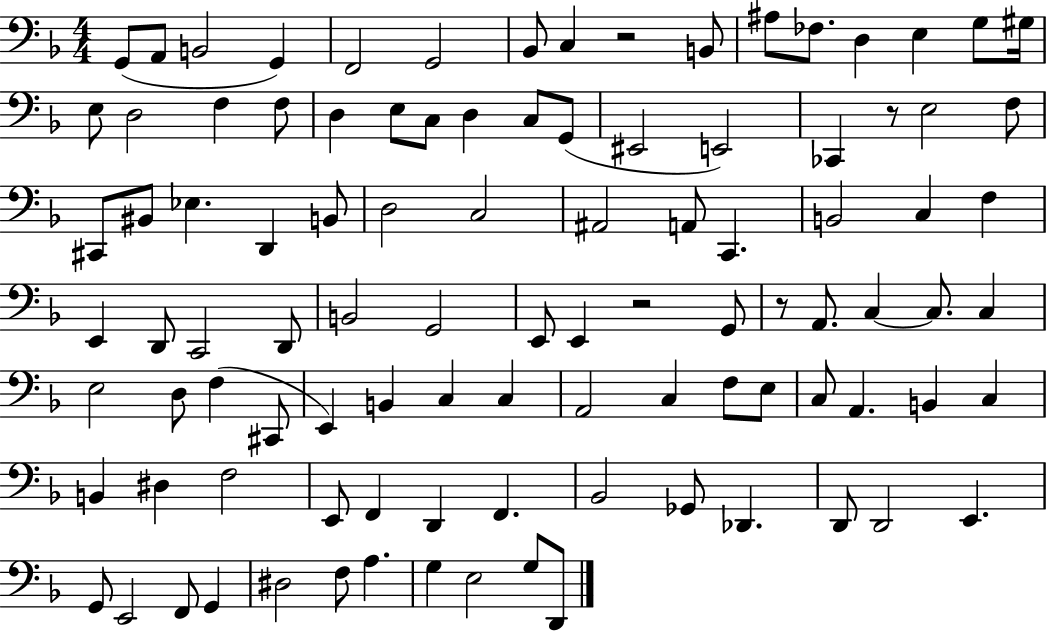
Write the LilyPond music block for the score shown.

{
  \clef bass
  \numericTimeSignature
  \time 4/4
  \key f \major
  g,8( a,8 b,2 g,4) | f,2 g,2 | bes,8 c4 r2 b,8 | ais8 fes8. d4 e4 g8 gis16 | \break e8 d2 f4 f8 | d4 e8 c8 d4 c8 g,8( | eis,2 e,2) | ces,4 r8 e2 f8 | \break cis,8 bis,8 ees4. d,4 b,8 | d2 c2 | ais,2 a,8 c,4. | b,2 c4 f4 | \break e,4 d,8 c,2 d,8 | b,2 g,2 | e,8 e,4 r2 g,8 | r8 a,8. c4~ c8. c4 | \break e2 d8 f4( cis,8 | e,4) b,4 c4 c4 | a,2 c4 f8 e8 | c8 a,4. b,4 c4 | \break b,4 dis4 f2 | e,8 f,4 d,4 f,4. | bes,2 ges,8 des,4. | d,8 d,2 e,4. | \break g,8 e,2 f,8 g,4 | dis2 f8 a4. | g4 e2 g8 d,8 | \bar "|."
}